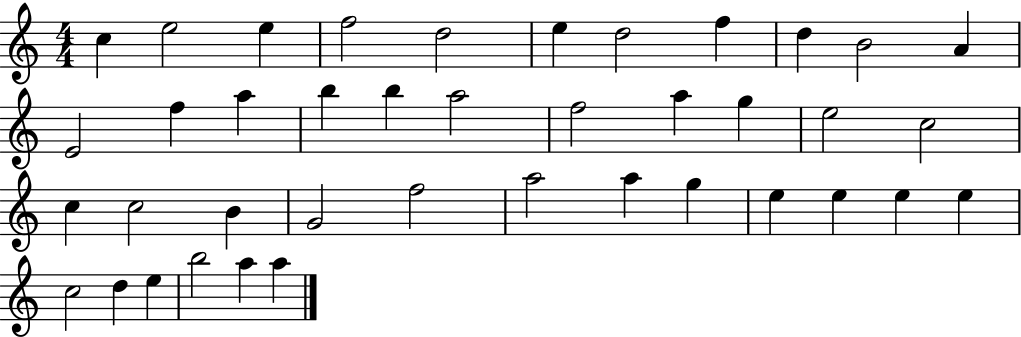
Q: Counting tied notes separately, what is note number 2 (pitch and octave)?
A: E5